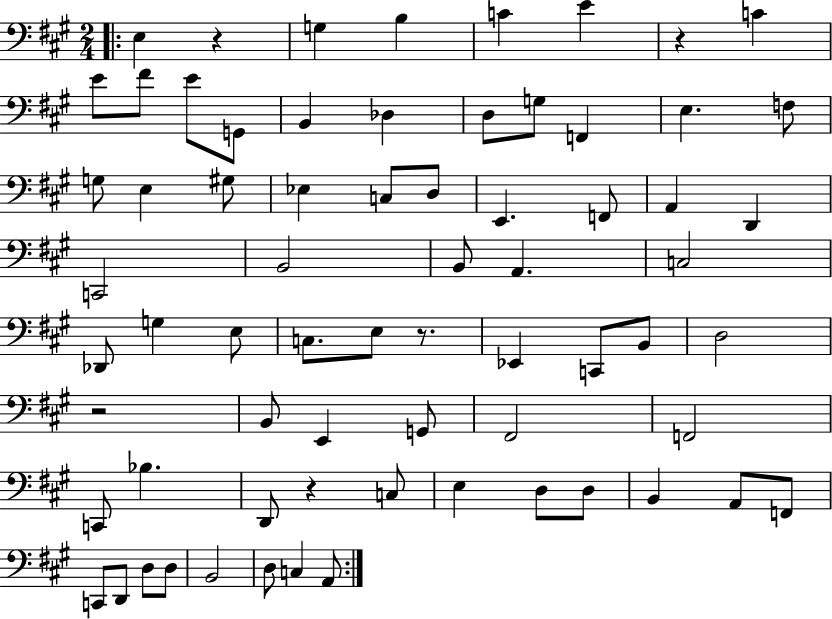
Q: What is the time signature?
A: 2/4